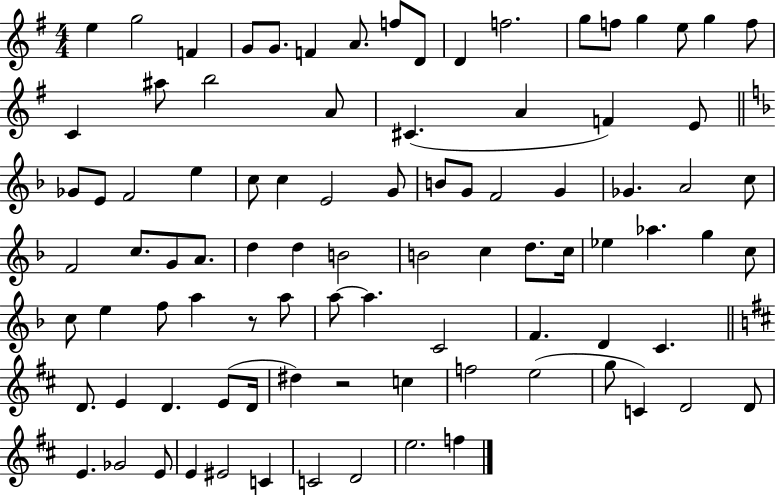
{
  \clef treble
  \numericTimeSignature
  \time 4/4
  \key g \major
  e''4 g''2 f'4 | g'8 g'8. f'4 a'8. f''8 d'8 | d'4 f''2. | g''8 f''8 g''4 e''8 g''4 f''8 | \break c'4 ais''8 b''2 a'8 | cis'4.( a'4 f'4) e'8 | \bar "||" \break \key f \major ges'8 e'8 f'2 e''4 | c''8 c''4 e'2 g'8 | b'8 g'8 f'2 g'4 | ges'4. a'2 c''8 | \break f'2 c''8. g'8 a'8. | d''4 d''4 b'2 | b'2 c''4 d''8. c''16 | ees''4 aes''4. g''4 c''8 | \break c''8 e''4 f''8 a''4 r8 a''8 | a''8~ a''4. c'2 | f'4. d'4 c'4. | \bar "||" \break \key b \minor d'8. e'4 d'4. e'8( d'16 | dis''4) r2 c''4 | f''2 e''2( | g''8 c'4) d'2 d'8 | \break e'4. ges'2 e'8 | e'4 eis'2 c'4 | c'2 d'2 | e''2. f''4 | \break \bar "|."
}